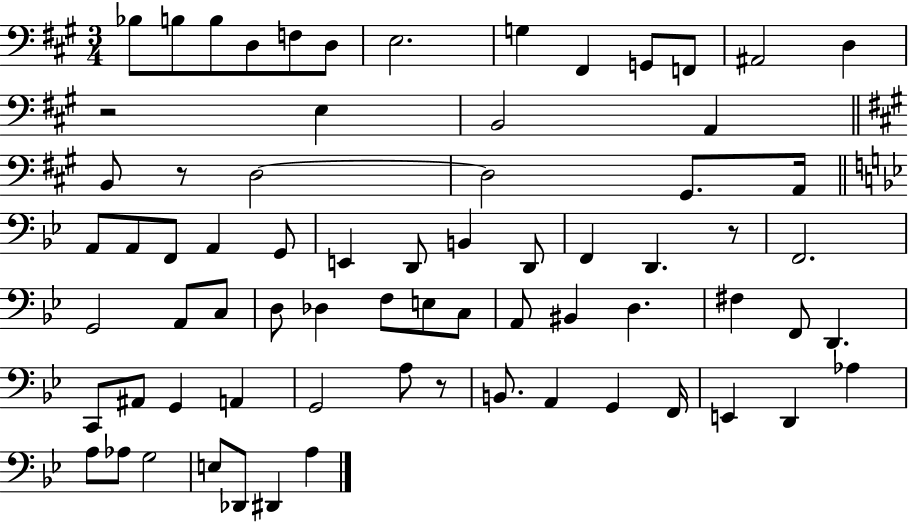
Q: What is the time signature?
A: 3/4